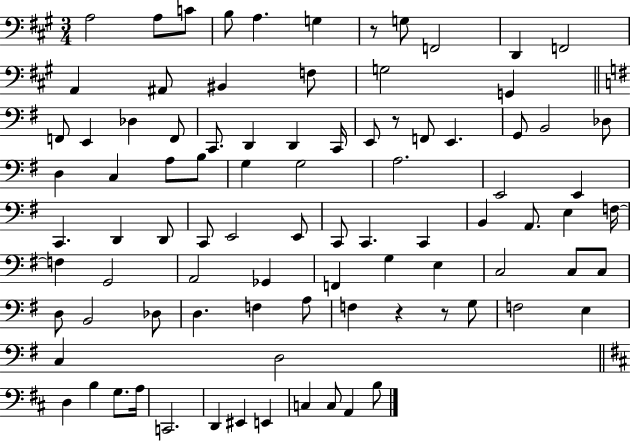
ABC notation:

X:1
T:
M:3/4
L:1/8
K:A clef=bass
A,4 A, =C | B, A,3 =G,2 | z =G, =F,,4 | D,,2 =F,,4 |
A,,2 ^A,, ^B,,2 =F, | =G,4 =G,,2 ||
K:G clef=bass
=F,, E,,2 _D,2 =F,, | C,,3/2 D,,2 D,,2 C,,/2 | E,, z =F,, E,,3 | G,, B,,4 _D, |
D,2 C,2 A, B, | G,2 G,4 | A,6 | E,,4 E,,2 |
C,,3 D,,2 D,, | C,, E,,4 E,, | C,, C,,3 C,,2 | B,,2 A,,3/2 E,2 =F,/2- |
=F,2 G,,4 | A,,4 _G,,2 | =F,,2 G,2 E,2 | C,4 C, C, |
D, B,,4 _D, | D,3 =F,2 A, | =F,2 z2 z G, | =F,4 E,2 |
C,2 D,4 ||
K:D clef=bass
D,2 B,2 G,3/2 A,/2 | =C,,6 | D,,2 ^E,,2 =E,,2 | =C,2 =C, A,,2 B, |]